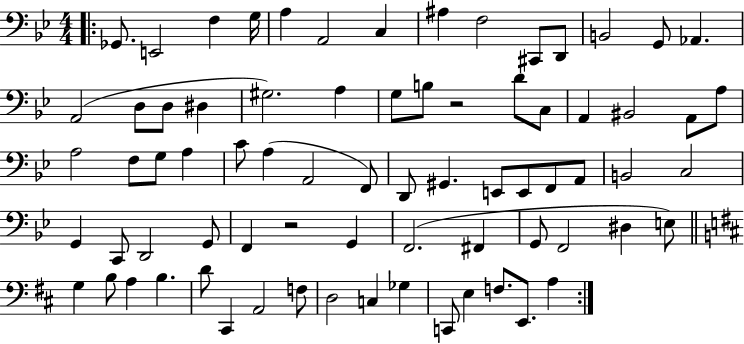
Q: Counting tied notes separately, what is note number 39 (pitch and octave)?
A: E2